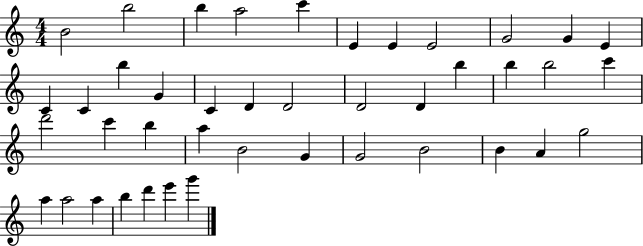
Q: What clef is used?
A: treble